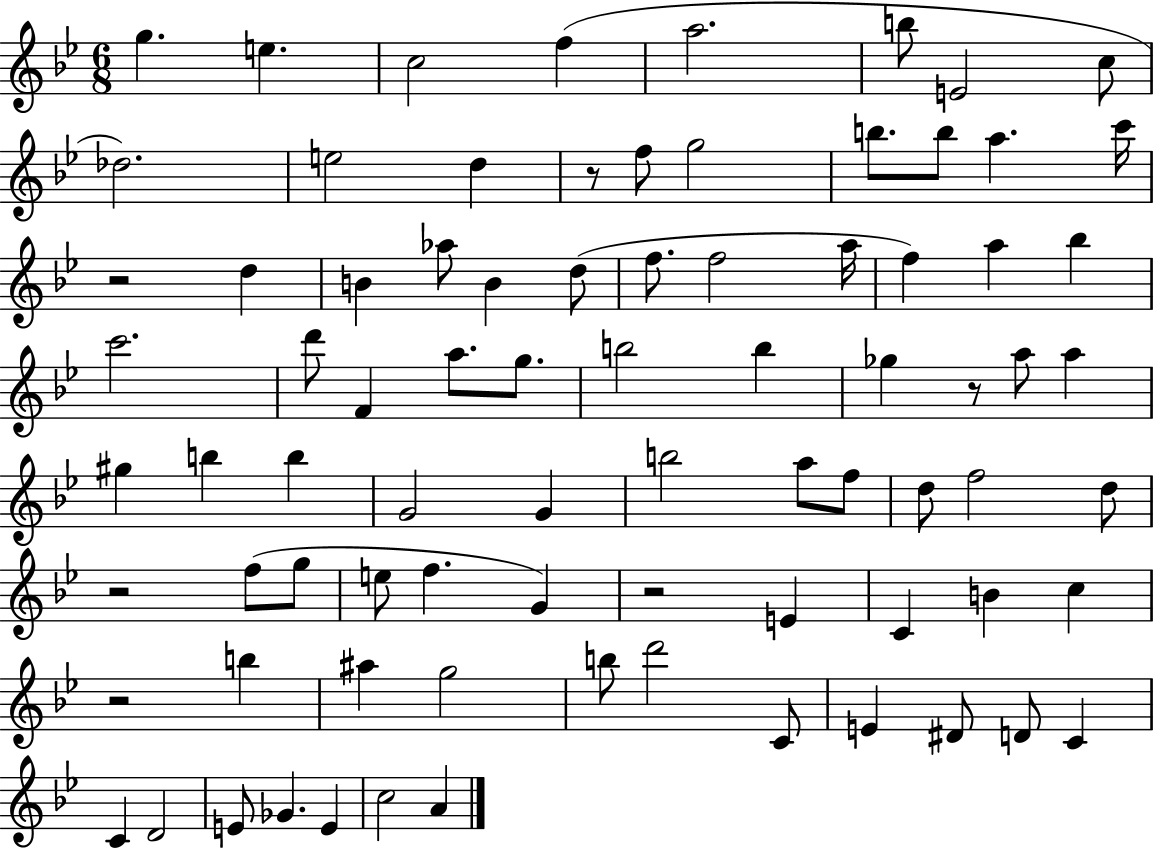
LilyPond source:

{
  \clef treble
  \numericTimeSignature
  \time 6/8
  \key bes \major
  g''4. e''4. | c''2 f''4( | a''2. | b''8 e'2 c''8 | \break des''2.) | e''2 d''4 | r8 f''8 g''2 | b''8. b''8 a''4. c'''16 | \break r2 d''4 | b'4 aes''8 b'4 d''8( | f''8. f''2 a''16 | f''4) a''4 bes''4 | \break c'''2. | d'''8 f'4 a''8. g''8. | b''2 b''4 | ges''4 r8 a''8 a''4 | \break gis''4 b''4 b''4 | g'2 g'4 | b''2 a''8 f''8 | d''8 f''2 d''8 | \break r2 f''8( g''8 | e''8 f''4. g'4) | r2 e'4 | c'4 b'4 c''4 | \break r2 b''4 | ais''4 g''2 | b''8 d'''2 c'8 | e'4 dis'8 d'8 c'4 | \break c'4 d'2 | e'8 ges'4. e'4 | c''2 a'4 | \bar "|."
}